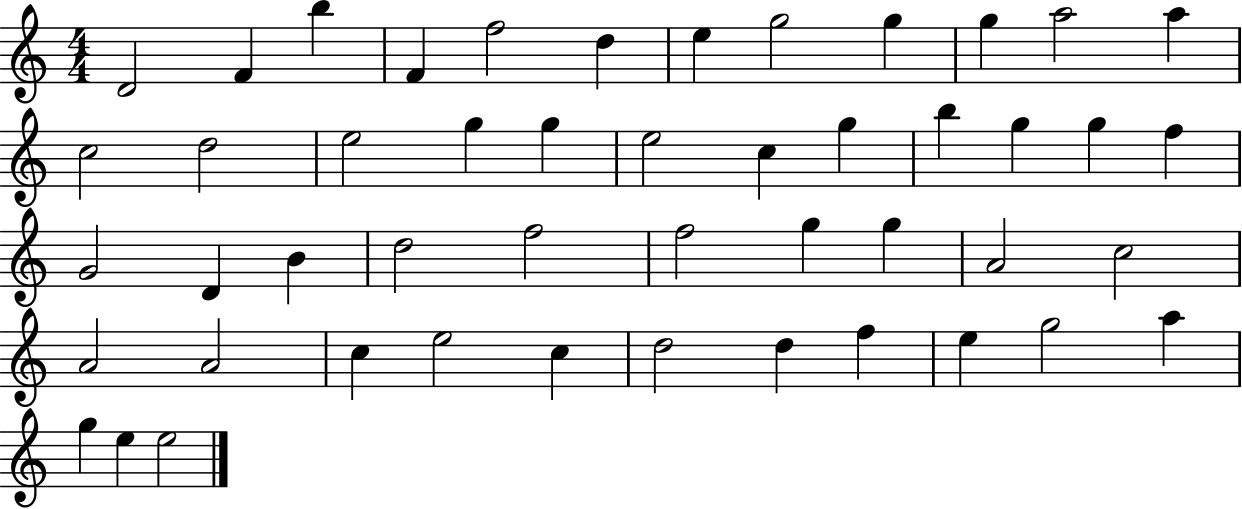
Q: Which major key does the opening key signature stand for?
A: C major